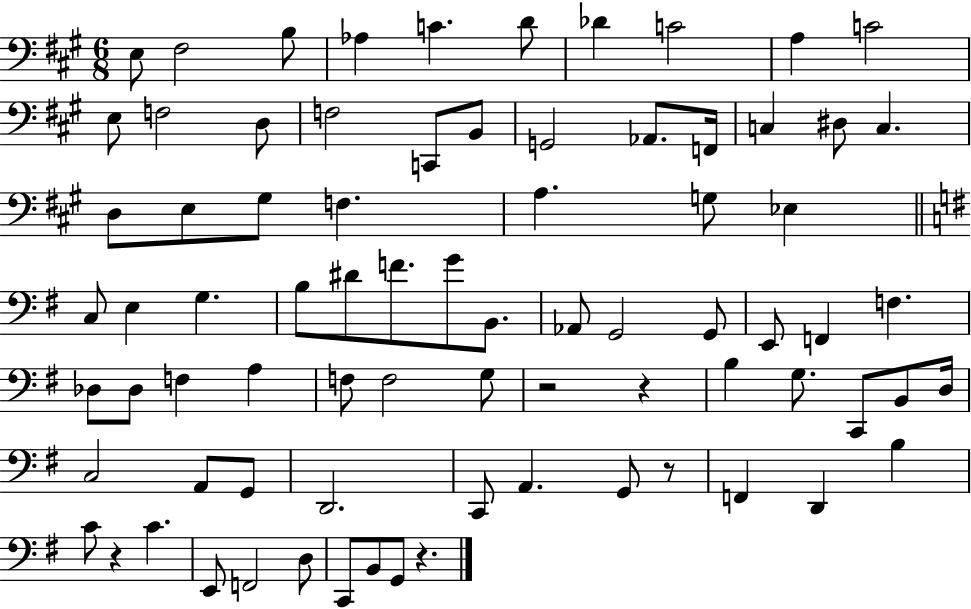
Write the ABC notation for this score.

X:1
T:
M:6/8
L:1/8
K:A clef=bass
E, F,4 B, | _A,2 =C3 D | _D2 =C4 | A,2 =C4 |
E, =F,4 D, | =F,4 =C,, B,, | =G,,4 _A,,3/2 =F,,/2 | =C,2 ^D, =C,3 |
D, E, G, =F,3 | A,3 =G, _E,2 ||
K:G clef=bass
C, E,2 G,3 | B, ^D =F3/2 G B,,3/2 | _A,, G,,4 G,, | E,, =F,,2 =F,3 |
_D, _D, =F,2 A,2 | =F, =F,4 G, | z4 z2 | B,2 G,3/2 C,, B,, D,/2 |
C,4 A,, G,, | D,,6 | C,, A,,3 G,, z | =F,,2 D,,2 B,2 |
C z2 C3 | E,, =F,,4 D, | C,, B,, G,, z3 |]